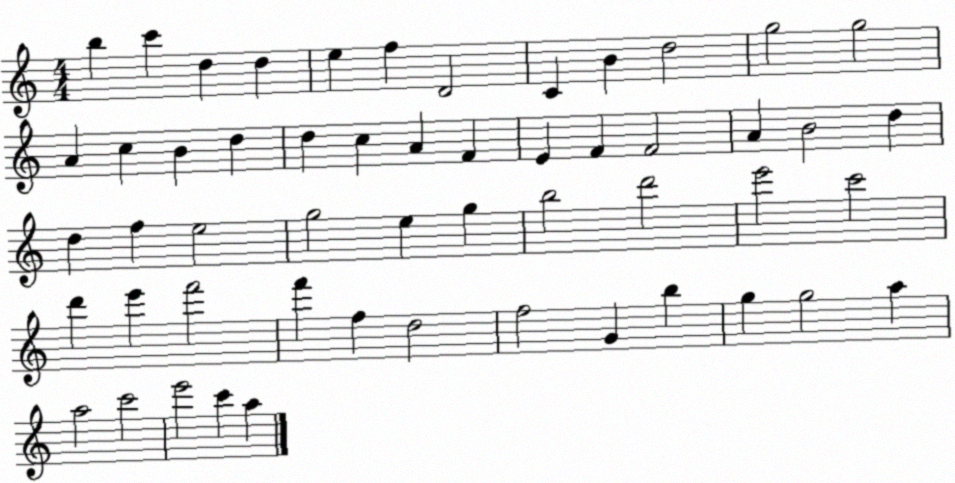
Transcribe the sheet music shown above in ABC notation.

X:1
T:
M:4/4
L:1/8
K:C
b2 c'2 d2 d2 | e2 f2 D4 | C2 B2 d4 | g4 g4 |
A2 c2 B2 d2 | d2 c2 A2 F2 | E2 F2 F4 | A2 B4 d2 |
d2 f2 e4 | g4 e2 g2 | b4 d'4 | e'4 c'4 |
d'2 e'2 f'4 | f'2 f2 d4 | f4 G2 b2 | g2 g4 a2 |
a4 c'4 | e'4 c'2 a2 |]